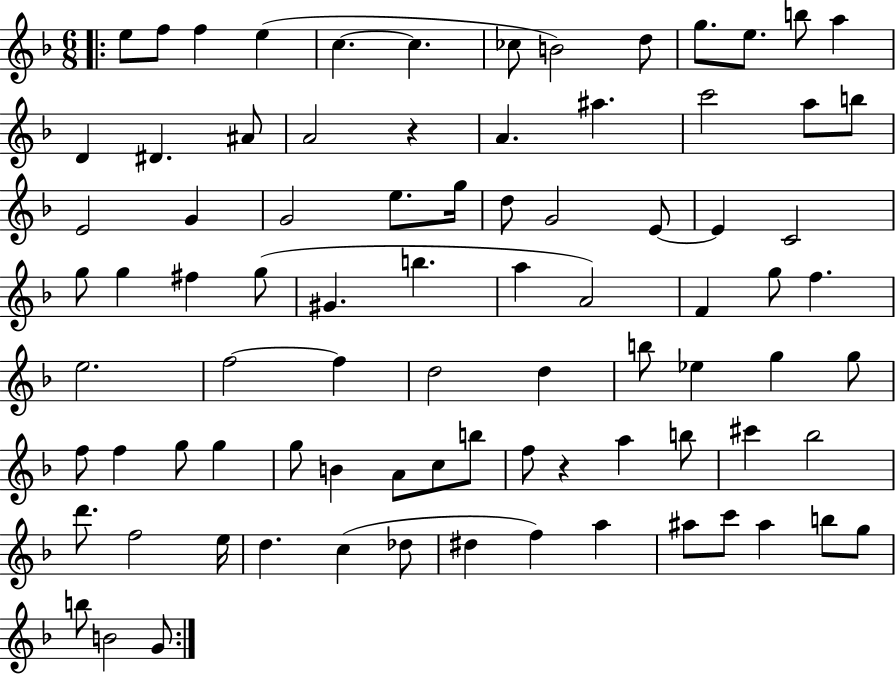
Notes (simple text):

E5/e F5/e F5/q E5/q C5/q. C5/q. Cb5/e B4/h D5/e G5/e. E5/e. B5/e A5/q D4/q D#4/q. A#4/e A4/h R/q A4/q. A#5/q. C6/h A5/e B5/e E4/h G4/q G4/h E5/e. G5/s D5/e G4/h E4/e E4/q C4/h G5/e G5/q F#5/q G5/e G#4/q. B5/q. A5/q A4/h F4/q G5/e F5/q. E5/h. F5/h F5/q D5/h D5/q B5/e Eb5/q G5/q G5/e F5/e F5/q G5/e G5/q G5/e B4/q A4/e C5/e B5/e F5/e R/q A5/q B5/e C#6/q Bb5/h D6/e. F5/h E5/s D5/q. C5/q Db5/e D#5/q F5/q A5/q A#5/e C6/e A#5/q B5/e G5/e B5/e B4/h G4/e